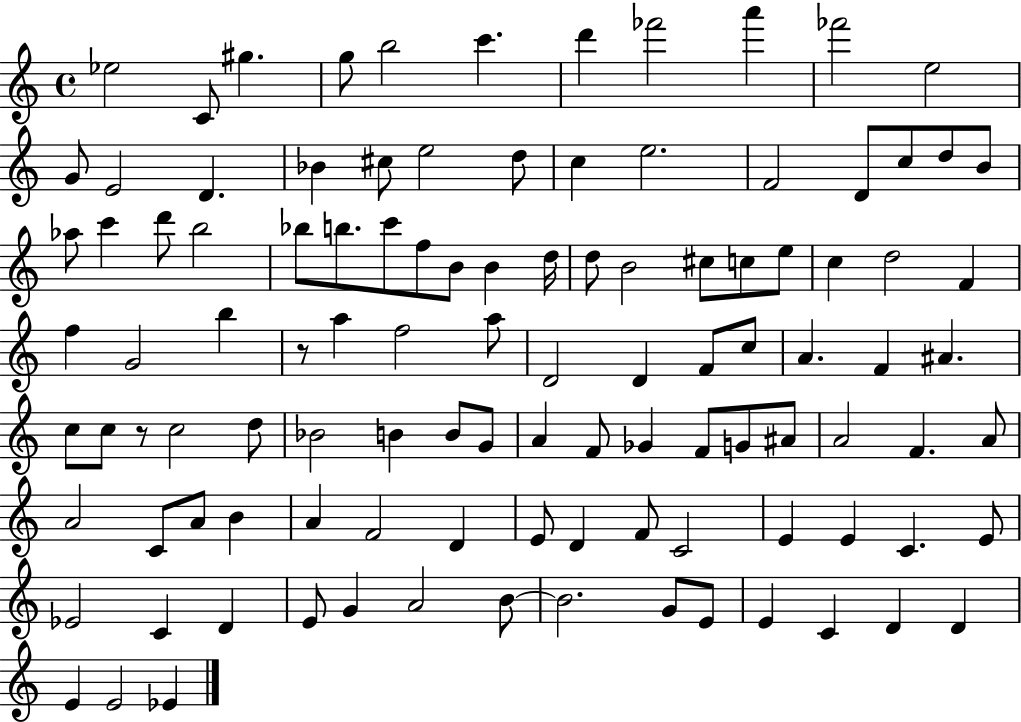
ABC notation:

X:1
T:
M:C
L:1/8
K:C
_e4 C ^g3 | g b4 c'3 | d'2 _f'4 a'2 | _f'4 e4 |
G E4 D3 | _B2 ^c e4 d | c2 e6 | F4 D c d B |
_a c'2 d' b4 | _b =b3/2 c' f =B =B2 d/2 | d B4 ^c =c e | c2 d4 F2 |
f2 G4 b2 | z a2 f4 a | D4 D2 F c | A3 F2 ^A3 |
c c z c4 d | _B4 =B2 =B G | A2 F _G2 F =G ^A | A4 F3 A |
A4 C A B2 | A2 F4 D2 | E D2 F C4 | E2 E2 C3 E |
_E4 C2 D2 | E G2 A4 B- | B6 G E | E2 C2 D2 D2 |
E2 E4 _E2 |]